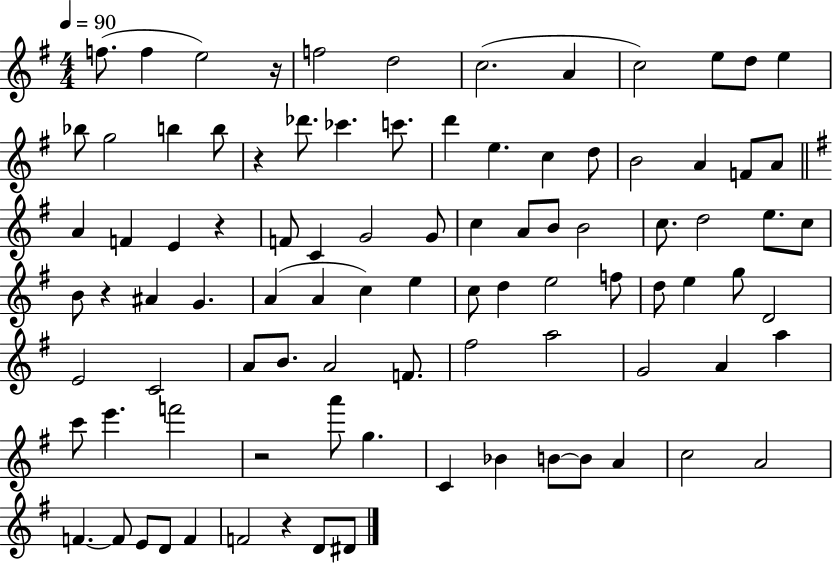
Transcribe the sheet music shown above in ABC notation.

X:1
T:
M:4/4
L:1/8
Q:1/4=90
K:G
(=f3/2 =f2 e4) z/2 | =f4 d4 | (c6 A2 | c4) e d e2 |
_b g4 =b2 =b | z2 _d'3/2 _c'3 =c'3/2 | d'2 e3 c2 d | B4 A2 =F A ||
K:Em
A2 =F2 E2 z2 | =F C2 G4 G | c2 A B B4 | c3/2 d4 e3/2 c |
B z2 ^A2 G3 | (A2 A2 c2) e2 | c d2 e4 =f | d e2 g D4 |
E4 C4 | A B3/2 A4 =F3/2 | f4 a4 | G4 A2 a2 |
c' e'3 =f'4 | z4 a' g3 | C2 _B2 =B- =B A2 | c4 A4 |
=F3- =F E D =F2 | =F4 z2 D ^D |]